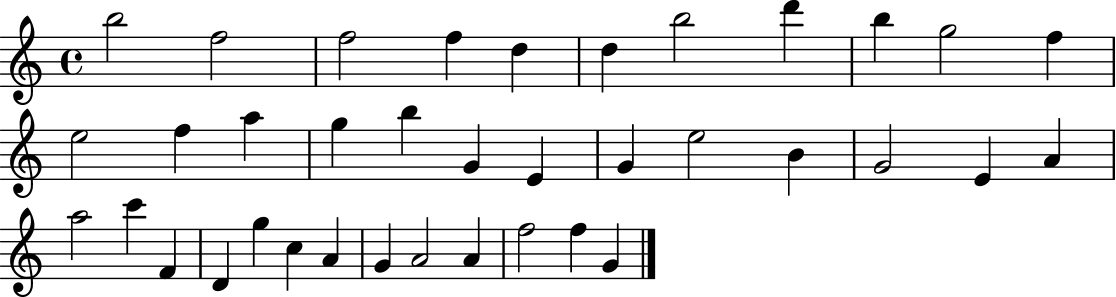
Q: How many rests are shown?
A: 0